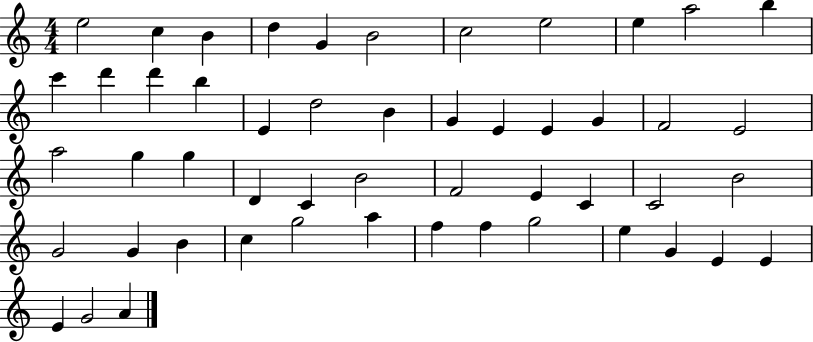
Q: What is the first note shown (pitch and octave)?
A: E5